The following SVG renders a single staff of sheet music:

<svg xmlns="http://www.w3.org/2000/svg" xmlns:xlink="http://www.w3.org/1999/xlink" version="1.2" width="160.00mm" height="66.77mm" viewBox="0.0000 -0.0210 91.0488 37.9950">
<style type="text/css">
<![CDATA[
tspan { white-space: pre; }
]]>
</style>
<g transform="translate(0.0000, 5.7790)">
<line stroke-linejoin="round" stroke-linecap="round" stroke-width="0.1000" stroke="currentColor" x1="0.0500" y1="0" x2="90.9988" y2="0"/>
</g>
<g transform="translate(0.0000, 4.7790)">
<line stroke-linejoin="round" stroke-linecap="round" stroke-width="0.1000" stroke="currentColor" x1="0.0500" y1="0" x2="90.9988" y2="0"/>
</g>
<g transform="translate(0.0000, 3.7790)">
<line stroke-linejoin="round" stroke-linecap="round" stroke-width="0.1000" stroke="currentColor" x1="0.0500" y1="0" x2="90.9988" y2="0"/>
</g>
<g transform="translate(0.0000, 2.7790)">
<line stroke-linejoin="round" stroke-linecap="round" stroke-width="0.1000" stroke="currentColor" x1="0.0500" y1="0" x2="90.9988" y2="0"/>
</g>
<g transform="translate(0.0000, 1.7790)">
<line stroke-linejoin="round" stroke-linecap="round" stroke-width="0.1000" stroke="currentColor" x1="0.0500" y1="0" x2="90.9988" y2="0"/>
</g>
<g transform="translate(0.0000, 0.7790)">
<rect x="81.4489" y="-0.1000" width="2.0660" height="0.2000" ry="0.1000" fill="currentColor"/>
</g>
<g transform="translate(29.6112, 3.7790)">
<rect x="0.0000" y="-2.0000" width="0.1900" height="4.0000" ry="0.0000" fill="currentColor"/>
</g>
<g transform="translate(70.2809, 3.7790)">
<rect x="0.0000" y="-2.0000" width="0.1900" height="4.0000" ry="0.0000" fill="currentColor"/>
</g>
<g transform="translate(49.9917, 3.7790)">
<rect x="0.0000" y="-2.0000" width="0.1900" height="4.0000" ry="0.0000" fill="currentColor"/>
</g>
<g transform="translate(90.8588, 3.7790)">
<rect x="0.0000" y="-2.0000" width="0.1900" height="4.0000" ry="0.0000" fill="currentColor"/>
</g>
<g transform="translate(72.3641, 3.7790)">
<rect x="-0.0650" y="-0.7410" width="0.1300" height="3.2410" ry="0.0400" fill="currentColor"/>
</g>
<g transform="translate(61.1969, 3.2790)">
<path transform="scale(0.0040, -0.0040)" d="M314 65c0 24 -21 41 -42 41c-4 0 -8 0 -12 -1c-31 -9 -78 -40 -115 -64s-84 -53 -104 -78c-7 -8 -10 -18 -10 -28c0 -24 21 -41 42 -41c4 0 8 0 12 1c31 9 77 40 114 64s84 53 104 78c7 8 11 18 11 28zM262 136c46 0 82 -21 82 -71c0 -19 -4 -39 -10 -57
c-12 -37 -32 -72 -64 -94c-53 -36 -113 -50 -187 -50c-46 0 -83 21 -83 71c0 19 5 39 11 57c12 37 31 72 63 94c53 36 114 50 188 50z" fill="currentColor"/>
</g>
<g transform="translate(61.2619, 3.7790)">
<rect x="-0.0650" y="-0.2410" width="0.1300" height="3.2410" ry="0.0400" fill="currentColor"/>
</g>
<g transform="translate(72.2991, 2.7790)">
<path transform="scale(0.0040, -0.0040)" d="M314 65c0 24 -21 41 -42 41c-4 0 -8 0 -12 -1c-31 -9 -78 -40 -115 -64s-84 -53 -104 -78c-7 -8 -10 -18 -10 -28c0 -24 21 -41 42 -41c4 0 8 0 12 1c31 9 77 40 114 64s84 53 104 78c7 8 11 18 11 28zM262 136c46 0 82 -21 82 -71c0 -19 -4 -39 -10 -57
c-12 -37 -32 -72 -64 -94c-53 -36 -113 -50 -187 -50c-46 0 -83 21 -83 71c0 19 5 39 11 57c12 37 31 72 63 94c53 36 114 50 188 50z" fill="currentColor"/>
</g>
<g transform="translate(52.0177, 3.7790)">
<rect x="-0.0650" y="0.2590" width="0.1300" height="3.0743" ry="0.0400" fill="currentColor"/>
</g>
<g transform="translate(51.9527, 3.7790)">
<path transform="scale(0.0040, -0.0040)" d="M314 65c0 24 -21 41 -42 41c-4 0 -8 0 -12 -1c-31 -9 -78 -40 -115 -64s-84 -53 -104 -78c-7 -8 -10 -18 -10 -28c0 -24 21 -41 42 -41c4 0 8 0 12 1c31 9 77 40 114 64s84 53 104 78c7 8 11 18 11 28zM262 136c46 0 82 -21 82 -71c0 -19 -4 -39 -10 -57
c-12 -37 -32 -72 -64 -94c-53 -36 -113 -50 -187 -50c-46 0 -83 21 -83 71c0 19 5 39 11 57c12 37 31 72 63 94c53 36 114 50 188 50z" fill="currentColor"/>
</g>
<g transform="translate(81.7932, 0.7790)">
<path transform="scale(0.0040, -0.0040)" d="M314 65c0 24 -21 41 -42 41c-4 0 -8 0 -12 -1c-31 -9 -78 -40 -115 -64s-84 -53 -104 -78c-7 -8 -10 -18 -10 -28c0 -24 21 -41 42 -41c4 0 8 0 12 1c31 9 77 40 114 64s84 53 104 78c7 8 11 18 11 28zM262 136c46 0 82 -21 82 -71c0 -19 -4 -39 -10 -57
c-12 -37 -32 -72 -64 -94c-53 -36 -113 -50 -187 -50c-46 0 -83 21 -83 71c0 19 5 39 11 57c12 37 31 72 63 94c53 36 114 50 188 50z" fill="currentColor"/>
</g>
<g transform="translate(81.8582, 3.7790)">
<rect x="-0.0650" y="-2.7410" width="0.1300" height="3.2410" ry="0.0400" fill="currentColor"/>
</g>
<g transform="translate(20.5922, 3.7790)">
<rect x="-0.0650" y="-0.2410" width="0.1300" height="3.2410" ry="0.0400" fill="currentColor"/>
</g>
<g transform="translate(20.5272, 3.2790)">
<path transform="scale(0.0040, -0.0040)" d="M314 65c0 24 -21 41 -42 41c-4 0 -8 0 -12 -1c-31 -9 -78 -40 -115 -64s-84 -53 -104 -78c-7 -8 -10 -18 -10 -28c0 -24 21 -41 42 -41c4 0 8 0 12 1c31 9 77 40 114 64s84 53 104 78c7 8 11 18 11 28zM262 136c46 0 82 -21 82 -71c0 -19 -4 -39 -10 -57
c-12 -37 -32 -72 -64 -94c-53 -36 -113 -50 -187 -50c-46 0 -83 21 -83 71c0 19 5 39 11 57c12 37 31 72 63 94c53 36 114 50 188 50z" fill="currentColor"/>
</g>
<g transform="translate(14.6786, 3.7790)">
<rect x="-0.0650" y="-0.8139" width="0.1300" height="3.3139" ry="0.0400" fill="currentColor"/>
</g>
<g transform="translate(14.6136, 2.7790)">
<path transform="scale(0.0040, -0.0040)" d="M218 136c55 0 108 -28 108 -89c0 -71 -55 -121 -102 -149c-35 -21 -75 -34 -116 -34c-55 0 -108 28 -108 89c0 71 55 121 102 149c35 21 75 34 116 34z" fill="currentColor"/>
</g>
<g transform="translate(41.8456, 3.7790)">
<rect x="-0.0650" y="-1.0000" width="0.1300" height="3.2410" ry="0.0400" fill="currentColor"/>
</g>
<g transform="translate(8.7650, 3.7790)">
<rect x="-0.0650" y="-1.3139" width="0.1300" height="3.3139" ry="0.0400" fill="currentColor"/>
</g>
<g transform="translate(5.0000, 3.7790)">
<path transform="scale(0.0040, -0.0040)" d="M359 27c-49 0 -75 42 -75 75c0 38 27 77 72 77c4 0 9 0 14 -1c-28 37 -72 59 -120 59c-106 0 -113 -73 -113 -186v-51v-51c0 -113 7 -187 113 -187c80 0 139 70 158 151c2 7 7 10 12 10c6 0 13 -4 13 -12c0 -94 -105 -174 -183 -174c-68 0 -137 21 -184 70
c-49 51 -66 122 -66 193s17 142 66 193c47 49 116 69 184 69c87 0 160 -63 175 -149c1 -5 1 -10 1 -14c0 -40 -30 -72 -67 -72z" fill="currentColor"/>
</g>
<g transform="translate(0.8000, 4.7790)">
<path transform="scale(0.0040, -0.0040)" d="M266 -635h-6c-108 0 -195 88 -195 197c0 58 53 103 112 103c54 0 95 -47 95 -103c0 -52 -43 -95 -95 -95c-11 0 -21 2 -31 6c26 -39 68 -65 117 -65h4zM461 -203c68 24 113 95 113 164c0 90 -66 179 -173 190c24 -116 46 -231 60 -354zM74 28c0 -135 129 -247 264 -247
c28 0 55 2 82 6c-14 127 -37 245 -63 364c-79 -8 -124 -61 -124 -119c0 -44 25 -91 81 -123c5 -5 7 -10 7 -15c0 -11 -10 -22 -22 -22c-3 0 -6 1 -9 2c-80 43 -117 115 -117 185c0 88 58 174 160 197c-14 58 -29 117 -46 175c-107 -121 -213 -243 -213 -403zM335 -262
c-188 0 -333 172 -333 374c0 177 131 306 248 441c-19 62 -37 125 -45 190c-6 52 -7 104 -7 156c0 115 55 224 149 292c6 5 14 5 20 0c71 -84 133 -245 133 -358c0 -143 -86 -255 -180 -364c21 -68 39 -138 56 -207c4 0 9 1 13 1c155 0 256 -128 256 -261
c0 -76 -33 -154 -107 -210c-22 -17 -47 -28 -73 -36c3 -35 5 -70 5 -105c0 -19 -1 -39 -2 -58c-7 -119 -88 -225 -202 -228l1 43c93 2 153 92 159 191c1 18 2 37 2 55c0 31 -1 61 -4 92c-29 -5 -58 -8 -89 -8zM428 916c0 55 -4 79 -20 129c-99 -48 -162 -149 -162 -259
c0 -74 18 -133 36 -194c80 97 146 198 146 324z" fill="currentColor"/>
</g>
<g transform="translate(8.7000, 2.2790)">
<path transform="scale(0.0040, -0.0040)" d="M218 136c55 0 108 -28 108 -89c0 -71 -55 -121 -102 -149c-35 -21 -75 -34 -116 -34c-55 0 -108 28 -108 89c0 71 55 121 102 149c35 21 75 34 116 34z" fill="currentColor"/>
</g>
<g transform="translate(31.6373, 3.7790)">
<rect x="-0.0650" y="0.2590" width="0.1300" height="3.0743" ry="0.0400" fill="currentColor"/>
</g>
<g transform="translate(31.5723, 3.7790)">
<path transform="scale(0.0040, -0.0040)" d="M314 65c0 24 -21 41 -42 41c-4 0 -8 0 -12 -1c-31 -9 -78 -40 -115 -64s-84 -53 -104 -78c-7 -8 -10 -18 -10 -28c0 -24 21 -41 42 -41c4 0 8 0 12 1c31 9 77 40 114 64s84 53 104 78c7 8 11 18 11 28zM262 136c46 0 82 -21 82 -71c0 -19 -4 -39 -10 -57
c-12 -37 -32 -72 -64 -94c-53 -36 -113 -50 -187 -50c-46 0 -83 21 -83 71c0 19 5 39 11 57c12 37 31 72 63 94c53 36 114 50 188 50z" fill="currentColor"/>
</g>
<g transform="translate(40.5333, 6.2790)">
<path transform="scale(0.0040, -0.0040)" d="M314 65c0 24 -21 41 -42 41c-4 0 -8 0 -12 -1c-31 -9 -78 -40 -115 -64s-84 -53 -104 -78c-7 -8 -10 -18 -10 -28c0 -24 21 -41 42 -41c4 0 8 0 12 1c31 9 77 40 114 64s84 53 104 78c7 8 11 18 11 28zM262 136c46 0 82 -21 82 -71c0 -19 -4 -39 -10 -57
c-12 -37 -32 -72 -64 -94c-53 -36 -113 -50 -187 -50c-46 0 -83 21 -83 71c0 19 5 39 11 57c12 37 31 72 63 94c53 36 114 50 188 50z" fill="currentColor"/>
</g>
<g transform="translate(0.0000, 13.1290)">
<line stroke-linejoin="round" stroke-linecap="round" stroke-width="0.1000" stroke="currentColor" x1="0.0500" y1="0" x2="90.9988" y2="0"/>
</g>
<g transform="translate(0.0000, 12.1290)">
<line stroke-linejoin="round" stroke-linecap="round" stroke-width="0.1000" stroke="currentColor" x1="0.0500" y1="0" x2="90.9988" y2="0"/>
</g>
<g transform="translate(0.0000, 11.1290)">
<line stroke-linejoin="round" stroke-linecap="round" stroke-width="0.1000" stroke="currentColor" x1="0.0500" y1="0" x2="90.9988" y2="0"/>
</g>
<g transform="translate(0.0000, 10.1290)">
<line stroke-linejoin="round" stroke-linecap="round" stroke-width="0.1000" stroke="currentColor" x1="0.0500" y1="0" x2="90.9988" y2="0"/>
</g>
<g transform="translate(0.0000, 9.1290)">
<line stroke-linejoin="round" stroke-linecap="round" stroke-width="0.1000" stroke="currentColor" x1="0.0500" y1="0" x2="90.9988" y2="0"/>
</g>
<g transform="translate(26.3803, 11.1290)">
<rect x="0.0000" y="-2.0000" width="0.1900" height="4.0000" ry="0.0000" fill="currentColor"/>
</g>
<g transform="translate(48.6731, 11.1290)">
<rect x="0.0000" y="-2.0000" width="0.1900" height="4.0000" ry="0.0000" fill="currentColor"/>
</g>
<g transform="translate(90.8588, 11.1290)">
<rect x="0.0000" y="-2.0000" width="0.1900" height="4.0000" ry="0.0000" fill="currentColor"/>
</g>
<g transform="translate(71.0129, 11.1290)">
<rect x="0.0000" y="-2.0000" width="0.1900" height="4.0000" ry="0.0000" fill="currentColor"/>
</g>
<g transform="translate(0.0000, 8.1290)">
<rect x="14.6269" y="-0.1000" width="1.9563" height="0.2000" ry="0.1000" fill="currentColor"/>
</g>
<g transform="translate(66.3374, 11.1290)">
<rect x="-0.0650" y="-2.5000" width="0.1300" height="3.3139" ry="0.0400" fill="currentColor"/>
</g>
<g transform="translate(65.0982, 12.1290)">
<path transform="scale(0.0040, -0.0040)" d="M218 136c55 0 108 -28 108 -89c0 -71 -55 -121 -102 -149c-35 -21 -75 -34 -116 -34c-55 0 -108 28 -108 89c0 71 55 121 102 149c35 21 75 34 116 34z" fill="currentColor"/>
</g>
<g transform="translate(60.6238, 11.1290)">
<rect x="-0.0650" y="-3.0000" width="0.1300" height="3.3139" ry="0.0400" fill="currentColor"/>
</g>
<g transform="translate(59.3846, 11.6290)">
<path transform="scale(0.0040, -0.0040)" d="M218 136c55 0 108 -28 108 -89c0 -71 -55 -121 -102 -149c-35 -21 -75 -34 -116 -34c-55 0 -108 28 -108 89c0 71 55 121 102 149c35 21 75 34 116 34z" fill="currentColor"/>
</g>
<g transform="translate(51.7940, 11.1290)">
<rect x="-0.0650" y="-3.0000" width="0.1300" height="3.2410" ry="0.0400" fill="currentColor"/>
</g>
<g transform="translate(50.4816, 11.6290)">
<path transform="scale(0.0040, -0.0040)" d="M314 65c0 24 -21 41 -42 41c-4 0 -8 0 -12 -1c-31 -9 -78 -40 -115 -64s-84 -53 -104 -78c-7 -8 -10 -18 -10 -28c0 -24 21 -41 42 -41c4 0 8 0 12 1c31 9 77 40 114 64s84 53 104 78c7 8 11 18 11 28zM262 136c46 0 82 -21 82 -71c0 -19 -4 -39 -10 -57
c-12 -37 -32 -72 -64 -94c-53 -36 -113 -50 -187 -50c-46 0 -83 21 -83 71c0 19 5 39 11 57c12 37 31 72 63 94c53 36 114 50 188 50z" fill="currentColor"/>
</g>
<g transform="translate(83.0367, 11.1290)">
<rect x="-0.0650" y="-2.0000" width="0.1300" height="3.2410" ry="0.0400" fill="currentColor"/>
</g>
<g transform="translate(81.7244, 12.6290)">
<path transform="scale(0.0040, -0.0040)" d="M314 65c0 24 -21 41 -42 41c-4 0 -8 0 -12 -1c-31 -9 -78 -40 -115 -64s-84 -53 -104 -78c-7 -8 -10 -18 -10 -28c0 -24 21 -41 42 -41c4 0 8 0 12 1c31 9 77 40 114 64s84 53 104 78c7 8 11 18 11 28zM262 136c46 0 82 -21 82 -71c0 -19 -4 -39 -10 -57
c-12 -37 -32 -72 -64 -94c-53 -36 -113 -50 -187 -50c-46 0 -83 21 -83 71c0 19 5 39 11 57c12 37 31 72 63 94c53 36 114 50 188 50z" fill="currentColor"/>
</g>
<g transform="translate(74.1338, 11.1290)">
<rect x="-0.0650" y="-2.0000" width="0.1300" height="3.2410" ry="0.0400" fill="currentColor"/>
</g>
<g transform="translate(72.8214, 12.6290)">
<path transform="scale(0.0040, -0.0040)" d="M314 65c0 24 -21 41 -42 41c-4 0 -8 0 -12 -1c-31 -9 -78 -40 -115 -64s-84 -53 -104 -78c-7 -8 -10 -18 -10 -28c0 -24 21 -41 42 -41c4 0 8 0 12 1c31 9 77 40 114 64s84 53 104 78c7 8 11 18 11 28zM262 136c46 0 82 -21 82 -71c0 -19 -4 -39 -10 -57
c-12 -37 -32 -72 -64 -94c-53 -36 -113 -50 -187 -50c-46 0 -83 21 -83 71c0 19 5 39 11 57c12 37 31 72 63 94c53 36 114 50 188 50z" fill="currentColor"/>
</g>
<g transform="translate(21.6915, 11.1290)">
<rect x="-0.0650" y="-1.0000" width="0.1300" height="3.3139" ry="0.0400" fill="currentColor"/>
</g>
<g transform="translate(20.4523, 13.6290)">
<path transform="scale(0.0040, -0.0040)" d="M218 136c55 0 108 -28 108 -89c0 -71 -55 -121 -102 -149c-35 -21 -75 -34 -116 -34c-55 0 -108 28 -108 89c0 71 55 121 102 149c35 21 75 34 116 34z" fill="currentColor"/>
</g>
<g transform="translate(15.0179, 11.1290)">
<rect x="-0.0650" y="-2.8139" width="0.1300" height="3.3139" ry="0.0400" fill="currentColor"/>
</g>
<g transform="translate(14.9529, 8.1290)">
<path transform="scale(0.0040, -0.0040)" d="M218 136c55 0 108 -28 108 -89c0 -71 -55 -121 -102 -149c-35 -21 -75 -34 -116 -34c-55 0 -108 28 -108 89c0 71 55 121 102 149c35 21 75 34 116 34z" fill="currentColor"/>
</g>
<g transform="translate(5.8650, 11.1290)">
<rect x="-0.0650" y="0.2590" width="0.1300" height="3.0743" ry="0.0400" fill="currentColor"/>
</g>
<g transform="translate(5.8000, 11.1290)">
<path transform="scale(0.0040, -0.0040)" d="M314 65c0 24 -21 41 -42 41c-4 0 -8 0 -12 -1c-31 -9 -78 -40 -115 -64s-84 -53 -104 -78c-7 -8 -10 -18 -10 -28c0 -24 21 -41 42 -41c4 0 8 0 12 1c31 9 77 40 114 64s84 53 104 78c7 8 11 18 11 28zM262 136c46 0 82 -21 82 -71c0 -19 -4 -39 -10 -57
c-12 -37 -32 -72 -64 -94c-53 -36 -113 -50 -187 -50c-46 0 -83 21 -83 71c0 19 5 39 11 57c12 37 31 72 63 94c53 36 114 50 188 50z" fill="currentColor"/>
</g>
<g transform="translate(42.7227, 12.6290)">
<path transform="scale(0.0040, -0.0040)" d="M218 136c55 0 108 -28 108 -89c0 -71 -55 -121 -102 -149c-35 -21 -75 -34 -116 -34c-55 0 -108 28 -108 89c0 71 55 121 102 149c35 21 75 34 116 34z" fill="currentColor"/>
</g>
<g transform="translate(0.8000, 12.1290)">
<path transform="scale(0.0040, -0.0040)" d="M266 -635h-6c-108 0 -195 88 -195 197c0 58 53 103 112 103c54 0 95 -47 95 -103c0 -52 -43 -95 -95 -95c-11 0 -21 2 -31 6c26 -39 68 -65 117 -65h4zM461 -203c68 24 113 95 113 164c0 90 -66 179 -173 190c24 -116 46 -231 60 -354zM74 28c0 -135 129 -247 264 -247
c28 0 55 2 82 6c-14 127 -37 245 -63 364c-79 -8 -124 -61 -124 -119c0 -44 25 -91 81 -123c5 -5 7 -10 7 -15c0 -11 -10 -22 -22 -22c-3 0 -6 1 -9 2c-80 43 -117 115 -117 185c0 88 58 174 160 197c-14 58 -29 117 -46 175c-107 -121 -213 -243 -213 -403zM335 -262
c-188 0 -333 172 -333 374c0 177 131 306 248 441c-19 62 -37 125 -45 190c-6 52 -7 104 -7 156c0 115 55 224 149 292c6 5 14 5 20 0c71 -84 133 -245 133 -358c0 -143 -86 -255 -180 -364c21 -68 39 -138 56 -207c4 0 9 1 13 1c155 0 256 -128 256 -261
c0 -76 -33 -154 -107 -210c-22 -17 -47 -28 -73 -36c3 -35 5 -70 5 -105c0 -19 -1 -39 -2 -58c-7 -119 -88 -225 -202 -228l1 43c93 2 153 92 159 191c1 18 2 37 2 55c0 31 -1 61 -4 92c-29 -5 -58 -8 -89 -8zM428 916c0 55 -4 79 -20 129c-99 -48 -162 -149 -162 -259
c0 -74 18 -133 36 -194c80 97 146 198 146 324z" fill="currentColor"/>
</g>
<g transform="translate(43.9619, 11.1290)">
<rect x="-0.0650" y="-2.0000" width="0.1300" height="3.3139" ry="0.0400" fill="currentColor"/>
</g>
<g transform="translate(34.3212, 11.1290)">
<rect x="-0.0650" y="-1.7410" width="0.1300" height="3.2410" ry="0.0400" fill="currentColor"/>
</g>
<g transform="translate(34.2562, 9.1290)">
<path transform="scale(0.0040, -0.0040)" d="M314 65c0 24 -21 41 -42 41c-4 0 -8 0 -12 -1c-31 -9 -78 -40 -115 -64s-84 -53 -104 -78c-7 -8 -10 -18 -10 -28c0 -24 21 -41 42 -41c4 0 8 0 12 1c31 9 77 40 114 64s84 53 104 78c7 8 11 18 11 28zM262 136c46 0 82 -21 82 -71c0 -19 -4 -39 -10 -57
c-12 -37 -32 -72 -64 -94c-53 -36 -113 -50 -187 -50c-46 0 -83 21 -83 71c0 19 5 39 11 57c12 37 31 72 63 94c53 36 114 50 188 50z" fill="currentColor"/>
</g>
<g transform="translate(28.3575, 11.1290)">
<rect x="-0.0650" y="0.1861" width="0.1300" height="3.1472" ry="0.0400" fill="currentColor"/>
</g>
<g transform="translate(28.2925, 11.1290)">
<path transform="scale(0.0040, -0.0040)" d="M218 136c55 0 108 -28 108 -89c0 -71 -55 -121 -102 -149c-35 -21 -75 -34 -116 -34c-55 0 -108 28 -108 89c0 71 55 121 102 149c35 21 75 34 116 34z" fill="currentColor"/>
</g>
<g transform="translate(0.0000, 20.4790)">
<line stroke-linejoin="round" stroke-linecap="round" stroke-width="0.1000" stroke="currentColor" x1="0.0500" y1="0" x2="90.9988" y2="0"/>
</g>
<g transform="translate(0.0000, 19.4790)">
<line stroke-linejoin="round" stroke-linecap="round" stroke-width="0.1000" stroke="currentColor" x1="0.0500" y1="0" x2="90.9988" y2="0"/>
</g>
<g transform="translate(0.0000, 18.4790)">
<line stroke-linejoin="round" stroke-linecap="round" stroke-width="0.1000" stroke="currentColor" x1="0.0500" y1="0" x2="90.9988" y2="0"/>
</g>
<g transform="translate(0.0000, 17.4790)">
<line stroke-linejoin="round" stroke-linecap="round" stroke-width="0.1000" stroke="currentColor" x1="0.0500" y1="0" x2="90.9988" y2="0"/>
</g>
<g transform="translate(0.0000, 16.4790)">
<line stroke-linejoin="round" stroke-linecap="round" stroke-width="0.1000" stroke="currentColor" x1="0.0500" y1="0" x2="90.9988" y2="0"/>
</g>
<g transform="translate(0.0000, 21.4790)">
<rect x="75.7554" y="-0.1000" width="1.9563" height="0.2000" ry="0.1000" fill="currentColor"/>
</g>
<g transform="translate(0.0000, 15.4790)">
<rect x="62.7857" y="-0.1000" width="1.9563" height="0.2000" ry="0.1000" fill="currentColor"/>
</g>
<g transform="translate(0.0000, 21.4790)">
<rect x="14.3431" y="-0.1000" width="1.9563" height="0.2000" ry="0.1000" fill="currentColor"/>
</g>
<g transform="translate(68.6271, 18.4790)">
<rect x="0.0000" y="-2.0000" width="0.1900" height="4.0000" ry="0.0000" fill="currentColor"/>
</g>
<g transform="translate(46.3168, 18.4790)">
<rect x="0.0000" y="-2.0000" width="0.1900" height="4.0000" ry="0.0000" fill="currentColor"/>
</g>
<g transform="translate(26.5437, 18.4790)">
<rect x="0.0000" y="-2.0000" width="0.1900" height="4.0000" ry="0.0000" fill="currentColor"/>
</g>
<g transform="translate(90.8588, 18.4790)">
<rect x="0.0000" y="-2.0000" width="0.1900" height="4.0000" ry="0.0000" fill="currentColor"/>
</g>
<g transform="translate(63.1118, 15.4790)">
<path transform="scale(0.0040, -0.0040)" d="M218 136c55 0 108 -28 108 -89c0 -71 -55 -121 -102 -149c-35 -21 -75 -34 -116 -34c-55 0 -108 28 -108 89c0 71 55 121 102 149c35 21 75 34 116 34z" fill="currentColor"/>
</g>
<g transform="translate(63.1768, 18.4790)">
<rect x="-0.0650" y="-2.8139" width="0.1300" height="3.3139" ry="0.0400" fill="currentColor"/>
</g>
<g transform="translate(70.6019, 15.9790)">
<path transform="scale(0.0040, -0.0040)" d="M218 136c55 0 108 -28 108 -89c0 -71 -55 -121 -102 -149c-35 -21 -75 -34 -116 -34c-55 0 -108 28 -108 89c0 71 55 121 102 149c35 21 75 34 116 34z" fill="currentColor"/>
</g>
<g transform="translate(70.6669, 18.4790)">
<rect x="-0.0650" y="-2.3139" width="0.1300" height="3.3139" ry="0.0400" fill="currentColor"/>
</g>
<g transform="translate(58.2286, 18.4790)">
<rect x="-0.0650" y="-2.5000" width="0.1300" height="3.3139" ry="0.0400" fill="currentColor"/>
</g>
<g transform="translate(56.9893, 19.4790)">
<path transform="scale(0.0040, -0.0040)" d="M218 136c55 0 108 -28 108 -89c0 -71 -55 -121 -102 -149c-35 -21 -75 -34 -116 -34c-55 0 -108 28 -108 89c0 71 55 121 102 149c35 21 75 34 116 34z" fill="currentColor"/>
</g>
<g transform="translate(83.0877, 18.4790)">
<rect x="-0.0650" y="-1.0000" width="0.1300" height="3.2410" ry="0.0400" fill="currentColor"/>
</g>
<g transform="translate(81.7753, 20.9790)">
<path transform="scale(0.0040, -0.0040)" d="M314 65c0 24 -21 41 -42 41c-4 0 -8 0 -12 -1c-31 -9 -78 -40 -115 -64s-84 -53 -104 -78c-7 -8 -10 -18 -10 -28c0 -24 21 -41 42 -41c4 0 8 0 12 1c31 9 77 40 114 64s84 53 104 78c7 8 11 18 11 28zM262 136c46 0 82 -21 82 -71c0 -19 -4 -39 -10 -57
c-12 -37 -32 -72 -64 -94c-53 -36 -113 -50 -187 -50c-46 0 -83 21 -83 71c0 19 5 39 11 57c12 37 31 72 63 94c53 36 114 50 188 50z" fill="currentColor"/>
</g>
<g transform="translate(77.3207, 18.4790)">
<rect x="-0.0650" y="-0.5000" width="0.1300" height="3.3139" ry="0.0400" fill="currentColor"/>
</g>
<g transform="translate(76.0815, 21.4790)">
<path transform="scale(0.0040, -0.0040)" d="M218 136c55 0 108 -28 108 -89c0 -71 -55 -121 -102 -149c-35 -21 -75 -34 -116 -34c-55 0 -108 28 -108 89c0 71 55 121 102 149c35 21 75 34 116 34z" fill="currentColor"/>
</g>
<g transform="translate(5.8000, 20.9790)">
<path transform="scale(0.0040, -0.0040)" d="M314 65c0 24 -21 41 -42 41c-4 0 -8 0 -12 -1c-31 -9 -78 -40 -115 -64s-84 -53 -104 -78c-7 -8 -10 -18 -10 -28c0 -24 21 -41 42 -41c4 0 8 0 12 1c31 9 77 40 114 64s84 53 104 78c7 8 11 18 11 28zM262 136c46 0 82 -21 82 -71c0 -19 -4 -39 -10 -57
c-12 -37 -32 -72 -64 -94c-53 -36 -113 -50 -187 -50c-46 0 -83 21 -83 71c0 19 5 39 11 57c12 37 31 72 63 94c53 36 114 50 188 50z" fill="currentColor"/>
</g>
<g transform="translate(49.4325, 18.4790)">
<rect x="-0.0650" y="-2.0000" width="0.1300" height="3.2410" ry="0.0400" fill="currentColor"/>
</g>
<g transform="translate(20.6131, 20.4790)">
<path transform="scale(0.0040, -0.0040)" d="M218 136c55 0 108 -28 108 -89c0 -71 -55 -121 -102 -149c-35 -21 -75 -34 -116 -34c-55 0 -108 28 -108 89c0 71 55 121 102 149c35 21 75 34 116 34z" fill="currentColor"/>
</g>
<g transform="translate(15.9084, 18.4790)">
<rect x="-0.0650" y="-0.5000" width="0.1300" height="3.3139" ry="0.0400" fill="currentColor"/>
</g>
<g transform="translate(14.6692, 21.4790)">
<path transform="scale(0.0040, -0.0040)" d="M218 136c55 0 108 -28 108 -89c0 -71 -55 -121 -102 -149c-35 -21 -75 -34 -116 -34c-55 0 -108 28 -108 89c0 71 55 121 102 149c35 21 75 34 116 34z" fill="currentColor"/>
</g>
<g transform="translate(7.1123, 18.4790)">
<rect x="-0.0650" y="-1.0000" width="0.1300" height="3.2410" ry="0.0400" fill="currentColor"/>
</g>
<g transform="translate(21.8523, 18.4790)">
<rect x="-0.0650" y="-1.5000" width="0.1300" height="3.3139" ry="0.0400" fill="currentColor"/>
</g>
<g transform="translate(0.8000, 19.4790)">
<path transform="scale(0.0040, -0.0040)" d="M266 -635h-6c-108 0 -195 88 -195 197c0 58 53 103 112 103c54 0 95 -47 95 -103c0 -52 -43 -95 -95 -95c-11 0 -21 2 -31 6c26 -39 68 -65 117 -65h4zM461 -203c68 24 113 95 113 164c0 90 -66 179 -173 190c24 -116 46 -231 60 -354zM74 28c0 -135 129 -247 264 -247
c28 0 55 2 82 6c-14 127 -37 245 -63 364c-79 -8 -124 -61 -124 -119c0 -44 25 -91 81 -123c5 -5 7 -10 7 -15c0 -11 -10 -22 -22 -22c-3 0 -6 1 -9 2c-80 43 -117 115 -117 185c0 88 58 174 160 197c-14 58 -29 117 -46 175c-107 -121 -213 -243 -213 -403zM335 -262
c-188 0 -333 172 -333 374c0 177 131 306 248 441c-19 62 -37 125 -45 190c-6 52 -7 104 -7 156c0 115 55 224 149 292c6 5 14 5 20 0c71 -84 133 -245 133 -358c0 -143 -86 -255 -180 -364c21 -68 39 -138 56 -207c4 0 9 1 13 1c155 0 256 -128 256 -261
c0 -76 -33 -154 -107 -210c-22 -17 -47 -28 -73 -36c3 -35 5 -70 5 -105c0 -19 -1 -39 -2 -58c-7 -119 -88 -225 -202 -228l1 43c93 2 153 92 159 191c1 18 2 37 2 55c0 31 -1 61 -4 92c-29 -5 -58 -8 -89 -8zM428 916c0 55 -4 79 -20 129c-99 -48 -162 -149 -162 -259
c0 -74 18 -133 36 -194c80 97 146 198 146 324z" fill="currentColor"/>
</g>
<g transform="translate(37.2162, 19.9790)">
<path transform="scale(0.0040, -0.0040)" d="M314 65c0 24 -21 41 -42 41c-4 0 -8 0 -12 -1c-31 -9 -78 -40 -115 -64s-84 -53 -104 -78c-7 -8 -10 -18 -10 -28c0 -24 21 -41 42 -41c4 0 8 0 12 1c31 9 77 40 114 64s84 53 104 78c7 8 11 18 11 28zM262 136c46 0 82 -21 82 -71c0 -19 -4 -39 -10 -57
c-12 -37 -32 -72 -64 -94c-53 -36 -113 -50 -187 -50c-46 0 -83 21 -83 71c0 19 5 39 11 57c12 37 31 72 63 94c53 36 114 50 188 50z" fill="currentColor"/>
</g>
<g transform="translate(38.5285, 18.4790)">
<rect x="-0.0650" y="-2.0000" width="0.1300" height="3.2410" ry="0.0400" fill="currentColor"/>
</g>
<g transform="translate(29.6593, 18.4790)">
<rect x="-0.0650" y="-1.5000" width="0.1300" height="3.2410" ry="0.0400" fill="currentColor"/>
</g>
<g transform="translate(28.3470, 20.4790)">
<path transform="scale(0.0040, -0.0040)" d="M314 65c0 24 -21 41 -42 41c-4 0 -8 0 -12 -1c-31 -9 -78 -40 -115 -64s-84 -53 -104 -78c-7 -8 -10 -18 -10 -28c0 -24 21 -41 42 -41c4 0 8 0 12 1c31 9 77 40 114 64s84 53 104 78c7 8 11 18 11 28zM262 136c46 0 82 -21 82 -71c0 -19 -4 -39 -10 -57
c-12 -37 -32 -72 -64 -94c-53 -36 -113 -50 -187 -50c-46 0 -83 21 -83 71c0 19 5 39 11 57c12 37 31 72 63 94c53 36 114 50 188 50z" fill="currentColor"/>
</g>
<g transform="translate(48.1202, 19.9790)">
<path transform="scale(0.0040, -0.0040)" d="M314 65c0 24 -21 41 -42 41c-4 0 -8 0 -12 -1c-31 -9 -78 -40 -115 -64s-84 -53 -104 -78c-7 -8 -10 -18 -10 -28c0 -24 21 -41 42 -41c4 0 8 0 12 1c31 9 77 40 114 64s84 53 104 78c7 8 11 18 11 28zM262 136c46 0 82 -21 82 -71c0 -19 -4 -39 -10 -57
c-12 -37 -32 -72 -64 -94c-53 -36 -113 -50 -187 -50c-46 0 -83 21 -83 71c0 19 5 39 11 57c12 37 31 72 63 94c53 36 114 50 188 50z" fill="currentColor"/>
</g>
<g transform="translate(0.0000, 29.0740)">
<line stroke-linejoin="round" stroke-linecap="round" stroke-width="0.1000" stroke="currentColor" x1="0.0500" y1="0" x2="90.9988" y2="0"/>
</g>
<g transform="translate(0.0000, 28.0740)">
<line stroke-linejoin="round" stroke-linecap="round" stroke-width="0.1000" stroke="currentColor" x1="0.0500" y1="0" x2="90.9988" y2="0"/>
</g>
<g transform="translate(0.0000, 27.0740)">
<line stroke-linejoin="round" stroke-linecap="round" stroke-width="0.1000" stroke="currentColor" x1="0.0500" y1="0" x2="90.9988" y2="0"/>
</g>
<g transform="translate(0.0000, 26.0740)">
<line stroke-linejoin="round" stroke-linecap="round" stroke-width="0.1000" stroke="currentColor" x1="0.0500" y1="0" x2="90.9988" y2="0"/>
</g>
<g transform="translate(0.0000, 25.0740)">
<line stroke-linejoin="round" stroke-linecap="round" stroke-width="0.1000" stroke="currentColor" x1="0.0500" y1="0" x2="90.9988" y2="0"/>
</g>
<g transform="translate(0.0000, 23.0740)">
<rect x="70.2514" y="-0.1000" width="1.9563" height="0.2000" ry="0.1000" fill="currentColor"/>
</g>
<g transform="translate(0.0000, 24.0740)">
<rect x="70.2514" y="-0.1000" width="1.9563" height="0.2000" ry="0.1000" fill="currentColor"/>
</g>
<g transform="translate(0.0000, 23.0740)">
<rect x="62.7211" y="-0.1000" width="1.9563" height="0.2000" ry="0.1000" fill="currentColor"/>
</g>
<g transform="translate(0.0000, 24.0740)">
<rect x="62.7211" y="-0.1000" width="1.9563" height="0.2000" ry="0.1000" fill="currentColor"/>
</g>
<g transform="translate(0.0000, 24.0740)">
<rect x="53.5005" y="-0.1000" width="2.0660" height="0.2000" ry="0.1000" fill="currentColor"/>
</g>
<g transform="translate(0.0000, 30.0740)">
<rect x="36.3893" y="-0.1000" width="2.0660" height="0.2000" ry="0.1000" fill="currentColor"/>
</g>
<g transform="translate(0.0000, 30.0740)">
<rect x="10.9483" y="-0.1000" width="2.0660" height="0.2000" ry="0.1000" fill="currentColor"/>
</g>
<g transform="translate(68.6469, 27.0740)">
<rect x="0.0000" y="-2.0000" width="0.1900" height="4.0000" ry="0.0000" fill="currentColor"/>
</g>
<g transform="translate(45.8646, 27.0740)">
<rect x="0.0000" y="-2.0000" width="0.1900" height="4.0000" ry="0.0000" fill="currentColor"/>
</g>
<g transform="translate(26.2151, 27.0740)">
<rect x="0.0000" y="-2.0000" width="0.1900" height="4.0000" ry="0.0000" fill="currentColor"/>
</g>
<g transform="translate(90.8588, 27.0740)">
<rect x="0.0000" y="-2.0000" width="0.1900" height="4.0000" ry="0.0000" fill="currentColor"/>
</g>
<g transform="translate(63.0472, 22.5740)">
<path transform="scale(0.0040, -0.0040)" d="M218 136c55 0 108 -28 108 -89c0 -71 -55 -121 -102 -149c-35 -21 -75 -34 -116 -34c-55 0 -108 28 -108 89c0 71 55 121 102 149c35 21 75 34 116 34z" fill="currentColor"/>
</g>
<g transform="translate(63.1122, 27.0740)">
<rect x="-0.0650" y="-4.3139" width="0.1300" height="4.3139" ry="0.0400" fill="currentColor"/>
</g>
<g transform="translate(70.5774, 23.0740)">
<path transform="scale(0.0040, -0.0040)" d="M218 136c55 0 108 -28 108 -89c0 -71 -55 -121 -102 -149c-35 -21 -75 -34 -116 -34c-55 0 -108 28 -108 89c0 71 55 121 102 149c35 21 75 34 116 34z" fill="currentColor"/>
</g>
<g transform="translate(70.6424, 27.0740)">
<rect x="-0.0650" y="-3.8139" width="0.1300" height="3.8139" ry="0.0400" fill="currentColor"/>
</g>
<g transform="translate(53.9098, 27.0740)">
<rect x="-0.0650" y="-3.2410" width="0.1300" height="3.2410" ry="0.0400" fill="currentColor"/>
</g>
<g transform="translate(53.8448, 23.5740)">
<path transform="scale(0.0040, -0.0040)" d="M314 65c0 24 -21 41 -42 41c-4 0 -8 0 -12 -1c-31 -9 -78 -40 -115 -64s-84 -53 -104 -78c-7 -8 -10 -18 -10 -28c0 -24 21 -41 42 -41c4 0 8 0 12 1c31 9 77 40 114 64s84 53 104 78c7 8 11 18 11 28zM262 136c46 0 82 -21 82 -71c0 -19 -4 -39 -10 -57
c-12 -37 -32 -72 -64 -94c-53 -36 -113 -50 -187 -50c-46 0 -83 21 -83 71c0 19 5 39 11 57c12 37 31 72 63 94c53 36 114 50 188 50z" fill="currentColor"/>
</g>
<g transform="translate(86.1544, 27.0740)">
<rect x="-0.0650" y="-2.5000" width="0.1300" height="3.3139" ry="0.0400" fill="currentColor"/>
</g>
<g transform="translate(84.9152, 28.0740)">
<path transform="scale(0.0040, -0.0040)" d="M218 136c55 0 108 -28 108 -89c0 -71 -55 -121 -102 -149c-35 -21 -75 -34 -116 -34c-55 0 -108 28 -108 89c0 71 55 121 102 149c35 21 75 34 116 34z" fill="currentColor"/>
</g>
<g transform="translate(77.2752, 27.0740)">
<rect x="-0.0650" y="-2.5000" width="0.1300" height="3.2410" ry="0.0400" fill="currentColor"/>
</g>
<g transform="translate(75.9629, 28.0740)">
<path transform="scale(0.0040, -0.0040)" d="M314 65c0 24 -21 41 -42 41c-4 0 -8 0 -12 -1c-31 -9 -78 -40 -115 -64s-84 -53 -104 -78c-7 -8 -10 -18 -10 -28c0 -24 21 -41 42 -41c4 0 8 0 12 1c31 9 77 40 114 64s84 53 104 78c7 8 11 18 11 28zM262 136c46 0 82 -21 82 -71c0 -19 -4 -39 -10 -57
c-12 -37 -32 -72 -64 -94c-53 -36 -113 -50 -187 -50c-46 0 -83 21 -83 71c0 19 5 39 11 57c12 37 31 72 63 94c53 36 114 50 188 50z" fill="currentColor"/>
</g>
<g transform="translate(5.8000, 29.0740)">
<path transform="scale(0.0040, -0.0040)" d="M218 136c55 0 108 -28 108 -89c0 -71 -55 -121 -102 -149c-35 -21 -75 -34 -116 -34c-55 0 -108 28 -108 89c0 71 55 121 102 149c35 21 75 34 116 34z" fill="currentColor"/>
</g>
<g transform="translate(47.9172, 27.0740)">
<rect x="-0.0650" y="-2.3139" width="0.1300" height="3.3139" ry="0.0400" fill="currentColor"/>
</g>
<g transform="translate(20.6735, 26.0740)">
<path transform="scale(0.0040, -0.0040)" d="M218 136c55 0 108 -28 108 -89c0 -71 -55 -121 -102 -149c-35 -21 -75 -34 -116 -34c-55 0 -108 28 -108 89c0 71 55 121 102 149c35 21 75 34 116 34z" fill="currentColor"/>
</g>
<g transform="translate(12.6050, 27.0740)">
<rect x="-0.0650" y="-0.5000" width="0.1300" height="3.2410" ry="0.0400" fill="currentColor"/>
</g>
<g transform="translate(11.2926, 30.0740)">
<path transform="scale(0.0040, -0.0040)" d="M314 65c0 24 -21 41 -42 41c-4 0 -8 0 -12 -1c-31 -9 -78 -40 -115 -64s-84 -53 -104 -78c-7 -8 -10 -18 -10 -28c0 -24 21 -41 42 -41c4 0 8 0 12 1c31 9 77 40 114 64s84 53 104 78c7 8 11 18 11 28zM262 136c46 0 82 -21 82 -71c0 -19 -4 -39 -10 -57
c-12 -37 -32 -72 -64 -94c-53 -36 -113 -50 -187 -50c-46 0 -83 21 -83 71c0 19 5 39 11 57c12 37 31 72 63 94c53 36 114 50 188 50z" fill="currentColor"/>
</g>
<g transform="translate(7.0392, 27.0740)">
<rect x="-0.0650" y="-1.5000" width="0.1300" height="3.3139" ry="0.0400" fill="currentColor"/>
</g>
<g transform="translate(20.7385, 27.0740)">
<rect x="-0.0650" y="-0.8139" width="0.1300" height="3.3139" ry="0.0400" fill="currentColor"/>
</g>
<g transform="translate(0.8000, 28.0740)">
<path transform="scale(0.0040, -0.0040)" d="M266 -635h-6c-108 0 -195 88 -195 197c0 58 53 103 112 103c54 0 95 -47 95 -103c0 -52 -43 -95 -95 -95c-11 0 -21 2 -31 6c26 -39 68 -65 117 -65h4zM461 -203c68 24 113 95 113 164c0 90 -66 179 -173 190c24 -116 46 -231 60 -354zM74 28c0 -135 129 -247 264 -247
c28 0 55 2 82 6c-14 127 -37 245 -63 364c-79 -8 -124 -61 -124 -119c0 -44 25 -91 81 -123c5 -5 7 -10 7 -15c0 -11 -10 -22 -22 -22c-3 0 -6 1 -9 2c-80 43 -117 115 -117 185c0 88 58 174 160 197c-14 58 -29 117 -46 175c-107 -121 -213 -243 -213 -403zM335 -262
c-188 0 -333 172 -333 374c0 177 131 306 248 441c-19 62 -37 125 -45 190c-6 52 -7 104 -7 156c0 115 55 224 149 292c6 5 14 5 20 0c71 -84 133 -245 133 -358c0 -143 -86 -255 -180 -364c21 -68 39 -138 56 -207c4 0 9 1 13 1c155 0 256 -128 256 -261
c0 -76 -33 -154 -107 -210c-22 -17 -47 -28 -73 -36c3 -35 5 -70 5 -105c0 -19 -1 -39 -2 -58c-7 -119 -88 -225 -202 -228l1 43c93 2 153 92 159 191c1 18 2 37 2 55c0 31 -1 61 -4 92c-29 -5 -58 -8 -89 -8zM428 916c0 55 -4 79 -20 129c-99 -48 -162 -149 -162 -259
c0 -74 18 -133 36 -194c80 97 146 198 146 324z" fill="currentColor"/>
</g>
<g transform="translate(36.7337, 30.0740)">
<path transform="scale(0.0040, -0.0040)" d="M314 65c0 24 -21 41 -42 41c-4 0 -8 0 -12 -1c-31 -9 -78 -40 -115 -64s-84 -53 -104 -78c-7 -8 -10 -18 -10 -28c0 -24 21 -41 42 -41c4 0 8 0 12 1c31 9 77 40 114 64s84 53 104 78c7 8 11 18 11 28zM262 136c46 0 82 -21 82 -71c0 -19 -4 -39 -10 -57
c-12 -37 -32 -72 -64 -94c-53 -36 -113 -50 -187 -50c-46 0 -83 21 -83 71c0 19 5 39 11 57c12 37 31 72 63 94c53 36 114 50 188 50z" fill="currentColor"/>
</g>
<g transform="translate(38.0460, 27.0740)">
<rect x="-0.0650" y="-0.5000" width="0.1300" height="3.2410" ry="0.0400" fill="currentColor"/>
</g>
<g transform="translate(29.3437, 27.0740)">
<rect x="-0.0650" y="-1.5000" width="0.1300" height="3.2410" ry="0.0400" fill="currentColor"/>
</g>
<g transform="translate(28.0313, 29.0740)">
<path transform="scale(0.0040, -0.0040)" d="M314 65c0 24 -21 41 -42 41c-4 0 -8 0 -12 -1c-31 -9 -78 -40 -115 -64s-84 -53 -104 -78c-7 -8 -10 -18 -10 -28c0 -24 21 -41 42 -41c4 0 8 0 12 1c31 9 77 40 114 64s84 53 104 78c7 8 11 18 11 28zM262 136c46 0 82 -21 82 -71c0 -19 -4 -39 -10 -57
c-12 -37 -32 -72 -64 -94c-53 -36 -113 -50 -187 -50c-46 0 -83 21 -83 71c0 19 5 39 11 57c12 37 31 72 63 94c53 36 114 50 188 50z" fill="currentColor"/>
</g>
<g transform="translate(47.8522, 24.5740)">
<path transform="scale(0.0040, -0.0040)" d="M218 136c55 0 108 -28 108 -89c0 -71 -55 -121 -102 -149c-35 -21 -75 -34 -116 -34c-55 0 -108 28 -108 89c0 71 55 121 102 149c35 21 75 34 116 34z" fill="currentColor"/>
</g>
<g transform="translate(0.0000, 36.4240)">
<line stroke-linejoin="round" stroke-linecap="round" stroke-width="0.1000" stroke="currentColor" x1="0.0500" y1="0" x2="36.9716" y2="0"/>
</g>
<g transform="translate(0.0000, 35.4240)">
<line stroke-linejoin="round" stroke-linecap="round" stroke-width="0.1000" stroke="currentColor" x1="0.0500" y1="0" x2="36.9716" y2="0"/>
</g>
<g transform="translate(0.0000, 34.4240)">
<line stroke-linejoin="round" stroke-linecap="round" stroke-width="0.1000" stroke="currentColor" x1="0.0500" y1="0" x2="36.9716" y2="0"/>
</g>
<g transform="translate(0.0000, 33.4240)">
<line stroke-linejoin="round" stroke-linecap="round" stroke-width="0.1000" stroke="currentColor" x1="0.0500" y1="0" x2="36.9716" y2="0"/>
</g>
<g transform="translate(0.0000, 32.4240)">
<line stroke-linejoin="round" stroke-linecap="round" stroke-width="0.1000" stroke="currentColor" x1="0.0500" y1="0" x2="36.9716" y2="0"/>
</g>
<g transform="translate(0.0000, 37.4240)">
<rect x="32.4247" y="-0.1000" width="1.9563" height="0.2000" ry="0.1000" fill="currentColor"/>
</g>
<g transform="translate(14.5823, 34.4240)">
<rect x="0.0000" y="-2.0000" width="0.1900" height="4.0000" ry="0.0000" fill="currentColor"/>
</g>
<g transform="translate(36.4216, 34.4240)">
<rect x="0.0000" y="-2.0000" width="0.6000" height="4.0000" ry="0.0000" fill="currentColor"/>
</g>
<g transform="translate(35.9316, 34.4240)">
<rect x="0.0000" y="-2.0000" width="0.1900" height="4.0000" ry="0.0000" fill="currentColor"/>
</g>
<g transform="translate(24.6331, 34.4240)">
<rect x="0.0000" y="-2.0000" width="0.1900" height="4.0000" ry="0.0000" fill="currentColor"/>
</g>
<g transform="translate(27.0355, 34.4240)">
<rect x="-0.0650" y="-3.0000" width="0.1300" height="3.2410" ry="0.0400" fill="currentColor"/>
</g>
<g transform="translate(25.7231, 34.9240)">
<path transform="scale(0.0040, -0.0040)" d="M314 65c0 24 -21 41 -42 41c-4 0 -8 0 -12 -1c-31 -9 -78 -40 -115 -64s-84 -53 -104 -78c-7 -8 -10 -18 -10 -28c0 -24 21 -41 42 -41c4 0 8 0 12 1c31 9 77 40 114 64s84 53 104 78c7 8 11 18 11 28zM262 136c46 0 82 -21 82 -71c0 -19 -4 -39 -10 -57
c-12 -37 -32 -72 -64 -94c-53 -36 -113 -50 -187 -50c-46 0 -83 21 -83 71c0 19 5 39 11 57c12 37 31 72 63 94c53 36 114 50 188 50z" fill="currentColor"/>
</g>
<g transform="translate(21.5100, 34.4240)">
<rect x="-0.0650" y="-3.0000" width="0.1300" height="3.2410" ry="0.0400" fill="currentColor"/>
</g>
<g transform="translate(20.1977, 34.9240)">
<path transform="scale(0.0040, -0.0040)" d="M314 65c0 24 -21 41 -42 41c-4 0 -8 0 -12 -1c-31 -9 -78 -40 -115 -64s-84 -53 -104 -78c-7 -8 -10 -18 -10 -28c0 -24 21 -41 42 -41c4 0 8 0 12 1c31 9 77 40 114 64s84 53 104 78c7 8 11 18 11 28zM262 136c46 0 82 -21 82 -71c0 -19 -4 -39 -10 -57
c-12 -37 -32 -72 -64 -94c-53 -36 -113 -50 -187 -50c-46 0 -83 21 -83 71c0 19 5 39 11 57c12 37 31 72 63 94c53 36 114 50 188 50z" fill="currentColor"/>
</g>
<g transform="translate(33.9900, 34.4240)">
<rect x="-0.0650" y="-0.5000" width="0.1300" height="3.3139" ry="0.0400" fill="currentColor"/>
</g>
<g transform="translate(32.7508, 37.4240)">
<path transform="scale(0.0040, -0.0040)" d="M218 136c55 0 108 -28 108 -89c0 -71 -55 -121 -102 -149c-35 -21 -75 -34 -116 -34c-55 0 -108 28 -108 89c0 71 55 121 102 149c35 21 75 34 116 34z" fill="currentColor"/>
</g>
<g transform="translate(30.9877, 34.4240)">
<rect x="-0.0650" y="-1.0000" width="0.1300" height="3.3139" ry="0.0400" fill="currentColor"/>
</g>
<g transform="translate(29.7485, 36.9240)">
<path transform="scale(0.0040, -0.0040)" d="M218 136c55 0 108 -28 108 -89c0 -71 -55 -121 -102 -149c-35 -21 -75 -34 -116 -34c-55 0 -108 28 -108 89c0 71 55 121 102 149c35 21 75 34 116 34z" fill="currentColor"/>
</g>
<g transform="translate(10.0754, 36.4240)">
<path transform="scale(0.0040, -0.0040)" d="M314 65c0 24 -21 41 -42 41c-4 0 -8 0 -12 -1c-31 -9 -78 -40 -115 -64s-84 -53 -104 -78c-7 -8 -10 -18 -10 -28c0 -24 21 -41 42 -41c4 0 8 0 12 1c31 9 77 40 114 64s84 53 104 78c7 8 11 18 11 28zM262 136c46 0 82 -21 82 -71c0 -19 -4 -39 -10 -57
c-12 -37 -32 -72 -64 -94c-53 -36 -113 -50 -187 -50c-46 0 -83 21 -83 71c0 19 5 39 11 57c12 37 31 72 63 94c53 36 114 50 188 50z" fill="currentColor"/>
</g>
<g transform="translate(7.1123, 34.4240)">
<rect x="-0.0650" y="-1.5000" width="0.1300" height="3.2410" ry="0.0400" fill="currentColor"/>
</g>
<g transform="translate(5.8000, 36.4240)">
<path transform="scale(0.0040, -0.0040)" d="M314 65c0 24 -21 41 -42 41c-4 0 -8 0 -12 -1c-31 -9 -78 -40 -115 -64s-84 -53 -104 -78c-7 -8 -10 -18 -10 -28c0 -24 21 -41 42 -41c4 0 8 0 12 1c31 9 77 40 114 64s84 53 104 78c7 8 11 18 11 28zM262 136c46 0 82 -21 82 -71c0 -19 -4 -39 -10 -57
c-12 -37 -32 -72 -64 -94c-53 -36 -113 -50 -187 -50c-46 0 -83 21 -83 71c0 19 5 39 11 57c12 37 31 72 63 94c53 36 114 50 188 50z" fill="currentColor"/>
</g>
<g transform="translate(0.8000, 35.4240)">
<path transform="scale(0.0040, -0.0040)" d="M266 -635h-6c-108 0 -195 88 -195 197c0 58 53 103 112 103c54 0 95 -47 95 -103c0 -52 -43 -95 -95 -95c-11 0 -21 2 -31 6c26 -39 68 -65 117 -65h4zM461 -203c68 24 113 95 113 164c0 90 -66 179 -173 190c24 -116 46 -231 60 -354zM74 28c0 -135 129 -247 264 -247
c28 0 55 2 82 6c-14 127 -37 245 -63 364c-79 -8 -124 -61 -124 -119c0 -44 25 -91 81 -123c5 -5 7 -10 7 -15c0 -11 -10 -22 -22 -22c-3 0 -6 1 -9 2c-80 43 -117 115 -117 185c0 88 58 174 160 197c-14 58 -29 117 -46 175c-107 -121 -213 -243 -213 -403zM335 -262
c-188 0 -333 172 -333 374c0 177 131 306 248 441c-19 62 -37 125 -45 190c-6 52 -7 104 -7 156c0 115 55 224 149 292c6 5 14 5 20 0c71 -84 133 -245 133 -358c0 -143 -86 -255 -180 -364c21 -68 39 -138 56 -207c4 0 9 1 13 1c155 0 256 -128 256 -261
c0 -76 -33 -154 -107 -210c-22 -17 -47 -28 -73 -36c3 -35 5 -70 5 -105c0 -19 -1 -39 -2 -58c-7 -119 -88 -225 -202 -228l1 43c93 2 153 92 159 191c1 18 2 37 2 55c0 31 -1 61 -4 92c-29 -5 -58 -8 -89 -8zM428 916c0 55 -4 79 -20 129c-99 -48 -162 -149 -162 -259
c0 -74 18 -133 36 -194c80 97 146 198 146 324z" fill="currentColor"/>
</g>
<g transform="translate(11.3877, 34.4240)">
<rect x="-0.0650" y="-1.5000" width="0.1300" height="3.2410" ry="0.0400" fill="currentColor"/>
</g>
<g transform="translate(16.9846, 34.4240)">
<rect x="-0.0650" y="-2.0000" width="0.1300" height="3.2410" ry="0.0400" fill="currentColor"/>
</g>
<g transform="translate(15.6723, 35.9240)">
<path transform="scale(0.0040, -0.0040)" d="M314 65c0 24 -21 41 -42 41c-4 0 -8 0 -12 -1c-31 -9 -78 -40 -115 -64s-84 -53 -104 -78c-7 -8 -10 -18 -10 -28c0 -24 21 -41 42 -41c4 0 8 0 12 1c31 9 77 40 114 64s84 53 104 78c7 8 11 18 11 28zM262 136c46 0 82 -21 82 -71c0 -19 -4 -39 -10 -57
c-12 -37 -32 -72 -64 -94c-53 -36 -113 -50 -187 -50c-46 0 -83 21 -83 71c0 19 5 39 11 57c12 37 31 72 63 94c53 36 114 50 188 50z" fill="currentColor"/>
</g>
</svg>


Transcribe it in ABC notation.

X:1
T:
M:C
L:1/8
K:C
e2 d2 c4 | B4 D4 | B4 c4 | d4 a4 |
B4 a2 D2 | B2 f4 F2 | A4 A2 G2 | F4 F4 |
D4 C2 E2 | E4 F4 | F4 G2 a2 | g2 C2 D4 |
E2 C4 d2 | E4 C4 | g2 b4 d'2 | c'2 G4 G2 |
E4 E4 | F4 A4 | A4 D2 C2 |]